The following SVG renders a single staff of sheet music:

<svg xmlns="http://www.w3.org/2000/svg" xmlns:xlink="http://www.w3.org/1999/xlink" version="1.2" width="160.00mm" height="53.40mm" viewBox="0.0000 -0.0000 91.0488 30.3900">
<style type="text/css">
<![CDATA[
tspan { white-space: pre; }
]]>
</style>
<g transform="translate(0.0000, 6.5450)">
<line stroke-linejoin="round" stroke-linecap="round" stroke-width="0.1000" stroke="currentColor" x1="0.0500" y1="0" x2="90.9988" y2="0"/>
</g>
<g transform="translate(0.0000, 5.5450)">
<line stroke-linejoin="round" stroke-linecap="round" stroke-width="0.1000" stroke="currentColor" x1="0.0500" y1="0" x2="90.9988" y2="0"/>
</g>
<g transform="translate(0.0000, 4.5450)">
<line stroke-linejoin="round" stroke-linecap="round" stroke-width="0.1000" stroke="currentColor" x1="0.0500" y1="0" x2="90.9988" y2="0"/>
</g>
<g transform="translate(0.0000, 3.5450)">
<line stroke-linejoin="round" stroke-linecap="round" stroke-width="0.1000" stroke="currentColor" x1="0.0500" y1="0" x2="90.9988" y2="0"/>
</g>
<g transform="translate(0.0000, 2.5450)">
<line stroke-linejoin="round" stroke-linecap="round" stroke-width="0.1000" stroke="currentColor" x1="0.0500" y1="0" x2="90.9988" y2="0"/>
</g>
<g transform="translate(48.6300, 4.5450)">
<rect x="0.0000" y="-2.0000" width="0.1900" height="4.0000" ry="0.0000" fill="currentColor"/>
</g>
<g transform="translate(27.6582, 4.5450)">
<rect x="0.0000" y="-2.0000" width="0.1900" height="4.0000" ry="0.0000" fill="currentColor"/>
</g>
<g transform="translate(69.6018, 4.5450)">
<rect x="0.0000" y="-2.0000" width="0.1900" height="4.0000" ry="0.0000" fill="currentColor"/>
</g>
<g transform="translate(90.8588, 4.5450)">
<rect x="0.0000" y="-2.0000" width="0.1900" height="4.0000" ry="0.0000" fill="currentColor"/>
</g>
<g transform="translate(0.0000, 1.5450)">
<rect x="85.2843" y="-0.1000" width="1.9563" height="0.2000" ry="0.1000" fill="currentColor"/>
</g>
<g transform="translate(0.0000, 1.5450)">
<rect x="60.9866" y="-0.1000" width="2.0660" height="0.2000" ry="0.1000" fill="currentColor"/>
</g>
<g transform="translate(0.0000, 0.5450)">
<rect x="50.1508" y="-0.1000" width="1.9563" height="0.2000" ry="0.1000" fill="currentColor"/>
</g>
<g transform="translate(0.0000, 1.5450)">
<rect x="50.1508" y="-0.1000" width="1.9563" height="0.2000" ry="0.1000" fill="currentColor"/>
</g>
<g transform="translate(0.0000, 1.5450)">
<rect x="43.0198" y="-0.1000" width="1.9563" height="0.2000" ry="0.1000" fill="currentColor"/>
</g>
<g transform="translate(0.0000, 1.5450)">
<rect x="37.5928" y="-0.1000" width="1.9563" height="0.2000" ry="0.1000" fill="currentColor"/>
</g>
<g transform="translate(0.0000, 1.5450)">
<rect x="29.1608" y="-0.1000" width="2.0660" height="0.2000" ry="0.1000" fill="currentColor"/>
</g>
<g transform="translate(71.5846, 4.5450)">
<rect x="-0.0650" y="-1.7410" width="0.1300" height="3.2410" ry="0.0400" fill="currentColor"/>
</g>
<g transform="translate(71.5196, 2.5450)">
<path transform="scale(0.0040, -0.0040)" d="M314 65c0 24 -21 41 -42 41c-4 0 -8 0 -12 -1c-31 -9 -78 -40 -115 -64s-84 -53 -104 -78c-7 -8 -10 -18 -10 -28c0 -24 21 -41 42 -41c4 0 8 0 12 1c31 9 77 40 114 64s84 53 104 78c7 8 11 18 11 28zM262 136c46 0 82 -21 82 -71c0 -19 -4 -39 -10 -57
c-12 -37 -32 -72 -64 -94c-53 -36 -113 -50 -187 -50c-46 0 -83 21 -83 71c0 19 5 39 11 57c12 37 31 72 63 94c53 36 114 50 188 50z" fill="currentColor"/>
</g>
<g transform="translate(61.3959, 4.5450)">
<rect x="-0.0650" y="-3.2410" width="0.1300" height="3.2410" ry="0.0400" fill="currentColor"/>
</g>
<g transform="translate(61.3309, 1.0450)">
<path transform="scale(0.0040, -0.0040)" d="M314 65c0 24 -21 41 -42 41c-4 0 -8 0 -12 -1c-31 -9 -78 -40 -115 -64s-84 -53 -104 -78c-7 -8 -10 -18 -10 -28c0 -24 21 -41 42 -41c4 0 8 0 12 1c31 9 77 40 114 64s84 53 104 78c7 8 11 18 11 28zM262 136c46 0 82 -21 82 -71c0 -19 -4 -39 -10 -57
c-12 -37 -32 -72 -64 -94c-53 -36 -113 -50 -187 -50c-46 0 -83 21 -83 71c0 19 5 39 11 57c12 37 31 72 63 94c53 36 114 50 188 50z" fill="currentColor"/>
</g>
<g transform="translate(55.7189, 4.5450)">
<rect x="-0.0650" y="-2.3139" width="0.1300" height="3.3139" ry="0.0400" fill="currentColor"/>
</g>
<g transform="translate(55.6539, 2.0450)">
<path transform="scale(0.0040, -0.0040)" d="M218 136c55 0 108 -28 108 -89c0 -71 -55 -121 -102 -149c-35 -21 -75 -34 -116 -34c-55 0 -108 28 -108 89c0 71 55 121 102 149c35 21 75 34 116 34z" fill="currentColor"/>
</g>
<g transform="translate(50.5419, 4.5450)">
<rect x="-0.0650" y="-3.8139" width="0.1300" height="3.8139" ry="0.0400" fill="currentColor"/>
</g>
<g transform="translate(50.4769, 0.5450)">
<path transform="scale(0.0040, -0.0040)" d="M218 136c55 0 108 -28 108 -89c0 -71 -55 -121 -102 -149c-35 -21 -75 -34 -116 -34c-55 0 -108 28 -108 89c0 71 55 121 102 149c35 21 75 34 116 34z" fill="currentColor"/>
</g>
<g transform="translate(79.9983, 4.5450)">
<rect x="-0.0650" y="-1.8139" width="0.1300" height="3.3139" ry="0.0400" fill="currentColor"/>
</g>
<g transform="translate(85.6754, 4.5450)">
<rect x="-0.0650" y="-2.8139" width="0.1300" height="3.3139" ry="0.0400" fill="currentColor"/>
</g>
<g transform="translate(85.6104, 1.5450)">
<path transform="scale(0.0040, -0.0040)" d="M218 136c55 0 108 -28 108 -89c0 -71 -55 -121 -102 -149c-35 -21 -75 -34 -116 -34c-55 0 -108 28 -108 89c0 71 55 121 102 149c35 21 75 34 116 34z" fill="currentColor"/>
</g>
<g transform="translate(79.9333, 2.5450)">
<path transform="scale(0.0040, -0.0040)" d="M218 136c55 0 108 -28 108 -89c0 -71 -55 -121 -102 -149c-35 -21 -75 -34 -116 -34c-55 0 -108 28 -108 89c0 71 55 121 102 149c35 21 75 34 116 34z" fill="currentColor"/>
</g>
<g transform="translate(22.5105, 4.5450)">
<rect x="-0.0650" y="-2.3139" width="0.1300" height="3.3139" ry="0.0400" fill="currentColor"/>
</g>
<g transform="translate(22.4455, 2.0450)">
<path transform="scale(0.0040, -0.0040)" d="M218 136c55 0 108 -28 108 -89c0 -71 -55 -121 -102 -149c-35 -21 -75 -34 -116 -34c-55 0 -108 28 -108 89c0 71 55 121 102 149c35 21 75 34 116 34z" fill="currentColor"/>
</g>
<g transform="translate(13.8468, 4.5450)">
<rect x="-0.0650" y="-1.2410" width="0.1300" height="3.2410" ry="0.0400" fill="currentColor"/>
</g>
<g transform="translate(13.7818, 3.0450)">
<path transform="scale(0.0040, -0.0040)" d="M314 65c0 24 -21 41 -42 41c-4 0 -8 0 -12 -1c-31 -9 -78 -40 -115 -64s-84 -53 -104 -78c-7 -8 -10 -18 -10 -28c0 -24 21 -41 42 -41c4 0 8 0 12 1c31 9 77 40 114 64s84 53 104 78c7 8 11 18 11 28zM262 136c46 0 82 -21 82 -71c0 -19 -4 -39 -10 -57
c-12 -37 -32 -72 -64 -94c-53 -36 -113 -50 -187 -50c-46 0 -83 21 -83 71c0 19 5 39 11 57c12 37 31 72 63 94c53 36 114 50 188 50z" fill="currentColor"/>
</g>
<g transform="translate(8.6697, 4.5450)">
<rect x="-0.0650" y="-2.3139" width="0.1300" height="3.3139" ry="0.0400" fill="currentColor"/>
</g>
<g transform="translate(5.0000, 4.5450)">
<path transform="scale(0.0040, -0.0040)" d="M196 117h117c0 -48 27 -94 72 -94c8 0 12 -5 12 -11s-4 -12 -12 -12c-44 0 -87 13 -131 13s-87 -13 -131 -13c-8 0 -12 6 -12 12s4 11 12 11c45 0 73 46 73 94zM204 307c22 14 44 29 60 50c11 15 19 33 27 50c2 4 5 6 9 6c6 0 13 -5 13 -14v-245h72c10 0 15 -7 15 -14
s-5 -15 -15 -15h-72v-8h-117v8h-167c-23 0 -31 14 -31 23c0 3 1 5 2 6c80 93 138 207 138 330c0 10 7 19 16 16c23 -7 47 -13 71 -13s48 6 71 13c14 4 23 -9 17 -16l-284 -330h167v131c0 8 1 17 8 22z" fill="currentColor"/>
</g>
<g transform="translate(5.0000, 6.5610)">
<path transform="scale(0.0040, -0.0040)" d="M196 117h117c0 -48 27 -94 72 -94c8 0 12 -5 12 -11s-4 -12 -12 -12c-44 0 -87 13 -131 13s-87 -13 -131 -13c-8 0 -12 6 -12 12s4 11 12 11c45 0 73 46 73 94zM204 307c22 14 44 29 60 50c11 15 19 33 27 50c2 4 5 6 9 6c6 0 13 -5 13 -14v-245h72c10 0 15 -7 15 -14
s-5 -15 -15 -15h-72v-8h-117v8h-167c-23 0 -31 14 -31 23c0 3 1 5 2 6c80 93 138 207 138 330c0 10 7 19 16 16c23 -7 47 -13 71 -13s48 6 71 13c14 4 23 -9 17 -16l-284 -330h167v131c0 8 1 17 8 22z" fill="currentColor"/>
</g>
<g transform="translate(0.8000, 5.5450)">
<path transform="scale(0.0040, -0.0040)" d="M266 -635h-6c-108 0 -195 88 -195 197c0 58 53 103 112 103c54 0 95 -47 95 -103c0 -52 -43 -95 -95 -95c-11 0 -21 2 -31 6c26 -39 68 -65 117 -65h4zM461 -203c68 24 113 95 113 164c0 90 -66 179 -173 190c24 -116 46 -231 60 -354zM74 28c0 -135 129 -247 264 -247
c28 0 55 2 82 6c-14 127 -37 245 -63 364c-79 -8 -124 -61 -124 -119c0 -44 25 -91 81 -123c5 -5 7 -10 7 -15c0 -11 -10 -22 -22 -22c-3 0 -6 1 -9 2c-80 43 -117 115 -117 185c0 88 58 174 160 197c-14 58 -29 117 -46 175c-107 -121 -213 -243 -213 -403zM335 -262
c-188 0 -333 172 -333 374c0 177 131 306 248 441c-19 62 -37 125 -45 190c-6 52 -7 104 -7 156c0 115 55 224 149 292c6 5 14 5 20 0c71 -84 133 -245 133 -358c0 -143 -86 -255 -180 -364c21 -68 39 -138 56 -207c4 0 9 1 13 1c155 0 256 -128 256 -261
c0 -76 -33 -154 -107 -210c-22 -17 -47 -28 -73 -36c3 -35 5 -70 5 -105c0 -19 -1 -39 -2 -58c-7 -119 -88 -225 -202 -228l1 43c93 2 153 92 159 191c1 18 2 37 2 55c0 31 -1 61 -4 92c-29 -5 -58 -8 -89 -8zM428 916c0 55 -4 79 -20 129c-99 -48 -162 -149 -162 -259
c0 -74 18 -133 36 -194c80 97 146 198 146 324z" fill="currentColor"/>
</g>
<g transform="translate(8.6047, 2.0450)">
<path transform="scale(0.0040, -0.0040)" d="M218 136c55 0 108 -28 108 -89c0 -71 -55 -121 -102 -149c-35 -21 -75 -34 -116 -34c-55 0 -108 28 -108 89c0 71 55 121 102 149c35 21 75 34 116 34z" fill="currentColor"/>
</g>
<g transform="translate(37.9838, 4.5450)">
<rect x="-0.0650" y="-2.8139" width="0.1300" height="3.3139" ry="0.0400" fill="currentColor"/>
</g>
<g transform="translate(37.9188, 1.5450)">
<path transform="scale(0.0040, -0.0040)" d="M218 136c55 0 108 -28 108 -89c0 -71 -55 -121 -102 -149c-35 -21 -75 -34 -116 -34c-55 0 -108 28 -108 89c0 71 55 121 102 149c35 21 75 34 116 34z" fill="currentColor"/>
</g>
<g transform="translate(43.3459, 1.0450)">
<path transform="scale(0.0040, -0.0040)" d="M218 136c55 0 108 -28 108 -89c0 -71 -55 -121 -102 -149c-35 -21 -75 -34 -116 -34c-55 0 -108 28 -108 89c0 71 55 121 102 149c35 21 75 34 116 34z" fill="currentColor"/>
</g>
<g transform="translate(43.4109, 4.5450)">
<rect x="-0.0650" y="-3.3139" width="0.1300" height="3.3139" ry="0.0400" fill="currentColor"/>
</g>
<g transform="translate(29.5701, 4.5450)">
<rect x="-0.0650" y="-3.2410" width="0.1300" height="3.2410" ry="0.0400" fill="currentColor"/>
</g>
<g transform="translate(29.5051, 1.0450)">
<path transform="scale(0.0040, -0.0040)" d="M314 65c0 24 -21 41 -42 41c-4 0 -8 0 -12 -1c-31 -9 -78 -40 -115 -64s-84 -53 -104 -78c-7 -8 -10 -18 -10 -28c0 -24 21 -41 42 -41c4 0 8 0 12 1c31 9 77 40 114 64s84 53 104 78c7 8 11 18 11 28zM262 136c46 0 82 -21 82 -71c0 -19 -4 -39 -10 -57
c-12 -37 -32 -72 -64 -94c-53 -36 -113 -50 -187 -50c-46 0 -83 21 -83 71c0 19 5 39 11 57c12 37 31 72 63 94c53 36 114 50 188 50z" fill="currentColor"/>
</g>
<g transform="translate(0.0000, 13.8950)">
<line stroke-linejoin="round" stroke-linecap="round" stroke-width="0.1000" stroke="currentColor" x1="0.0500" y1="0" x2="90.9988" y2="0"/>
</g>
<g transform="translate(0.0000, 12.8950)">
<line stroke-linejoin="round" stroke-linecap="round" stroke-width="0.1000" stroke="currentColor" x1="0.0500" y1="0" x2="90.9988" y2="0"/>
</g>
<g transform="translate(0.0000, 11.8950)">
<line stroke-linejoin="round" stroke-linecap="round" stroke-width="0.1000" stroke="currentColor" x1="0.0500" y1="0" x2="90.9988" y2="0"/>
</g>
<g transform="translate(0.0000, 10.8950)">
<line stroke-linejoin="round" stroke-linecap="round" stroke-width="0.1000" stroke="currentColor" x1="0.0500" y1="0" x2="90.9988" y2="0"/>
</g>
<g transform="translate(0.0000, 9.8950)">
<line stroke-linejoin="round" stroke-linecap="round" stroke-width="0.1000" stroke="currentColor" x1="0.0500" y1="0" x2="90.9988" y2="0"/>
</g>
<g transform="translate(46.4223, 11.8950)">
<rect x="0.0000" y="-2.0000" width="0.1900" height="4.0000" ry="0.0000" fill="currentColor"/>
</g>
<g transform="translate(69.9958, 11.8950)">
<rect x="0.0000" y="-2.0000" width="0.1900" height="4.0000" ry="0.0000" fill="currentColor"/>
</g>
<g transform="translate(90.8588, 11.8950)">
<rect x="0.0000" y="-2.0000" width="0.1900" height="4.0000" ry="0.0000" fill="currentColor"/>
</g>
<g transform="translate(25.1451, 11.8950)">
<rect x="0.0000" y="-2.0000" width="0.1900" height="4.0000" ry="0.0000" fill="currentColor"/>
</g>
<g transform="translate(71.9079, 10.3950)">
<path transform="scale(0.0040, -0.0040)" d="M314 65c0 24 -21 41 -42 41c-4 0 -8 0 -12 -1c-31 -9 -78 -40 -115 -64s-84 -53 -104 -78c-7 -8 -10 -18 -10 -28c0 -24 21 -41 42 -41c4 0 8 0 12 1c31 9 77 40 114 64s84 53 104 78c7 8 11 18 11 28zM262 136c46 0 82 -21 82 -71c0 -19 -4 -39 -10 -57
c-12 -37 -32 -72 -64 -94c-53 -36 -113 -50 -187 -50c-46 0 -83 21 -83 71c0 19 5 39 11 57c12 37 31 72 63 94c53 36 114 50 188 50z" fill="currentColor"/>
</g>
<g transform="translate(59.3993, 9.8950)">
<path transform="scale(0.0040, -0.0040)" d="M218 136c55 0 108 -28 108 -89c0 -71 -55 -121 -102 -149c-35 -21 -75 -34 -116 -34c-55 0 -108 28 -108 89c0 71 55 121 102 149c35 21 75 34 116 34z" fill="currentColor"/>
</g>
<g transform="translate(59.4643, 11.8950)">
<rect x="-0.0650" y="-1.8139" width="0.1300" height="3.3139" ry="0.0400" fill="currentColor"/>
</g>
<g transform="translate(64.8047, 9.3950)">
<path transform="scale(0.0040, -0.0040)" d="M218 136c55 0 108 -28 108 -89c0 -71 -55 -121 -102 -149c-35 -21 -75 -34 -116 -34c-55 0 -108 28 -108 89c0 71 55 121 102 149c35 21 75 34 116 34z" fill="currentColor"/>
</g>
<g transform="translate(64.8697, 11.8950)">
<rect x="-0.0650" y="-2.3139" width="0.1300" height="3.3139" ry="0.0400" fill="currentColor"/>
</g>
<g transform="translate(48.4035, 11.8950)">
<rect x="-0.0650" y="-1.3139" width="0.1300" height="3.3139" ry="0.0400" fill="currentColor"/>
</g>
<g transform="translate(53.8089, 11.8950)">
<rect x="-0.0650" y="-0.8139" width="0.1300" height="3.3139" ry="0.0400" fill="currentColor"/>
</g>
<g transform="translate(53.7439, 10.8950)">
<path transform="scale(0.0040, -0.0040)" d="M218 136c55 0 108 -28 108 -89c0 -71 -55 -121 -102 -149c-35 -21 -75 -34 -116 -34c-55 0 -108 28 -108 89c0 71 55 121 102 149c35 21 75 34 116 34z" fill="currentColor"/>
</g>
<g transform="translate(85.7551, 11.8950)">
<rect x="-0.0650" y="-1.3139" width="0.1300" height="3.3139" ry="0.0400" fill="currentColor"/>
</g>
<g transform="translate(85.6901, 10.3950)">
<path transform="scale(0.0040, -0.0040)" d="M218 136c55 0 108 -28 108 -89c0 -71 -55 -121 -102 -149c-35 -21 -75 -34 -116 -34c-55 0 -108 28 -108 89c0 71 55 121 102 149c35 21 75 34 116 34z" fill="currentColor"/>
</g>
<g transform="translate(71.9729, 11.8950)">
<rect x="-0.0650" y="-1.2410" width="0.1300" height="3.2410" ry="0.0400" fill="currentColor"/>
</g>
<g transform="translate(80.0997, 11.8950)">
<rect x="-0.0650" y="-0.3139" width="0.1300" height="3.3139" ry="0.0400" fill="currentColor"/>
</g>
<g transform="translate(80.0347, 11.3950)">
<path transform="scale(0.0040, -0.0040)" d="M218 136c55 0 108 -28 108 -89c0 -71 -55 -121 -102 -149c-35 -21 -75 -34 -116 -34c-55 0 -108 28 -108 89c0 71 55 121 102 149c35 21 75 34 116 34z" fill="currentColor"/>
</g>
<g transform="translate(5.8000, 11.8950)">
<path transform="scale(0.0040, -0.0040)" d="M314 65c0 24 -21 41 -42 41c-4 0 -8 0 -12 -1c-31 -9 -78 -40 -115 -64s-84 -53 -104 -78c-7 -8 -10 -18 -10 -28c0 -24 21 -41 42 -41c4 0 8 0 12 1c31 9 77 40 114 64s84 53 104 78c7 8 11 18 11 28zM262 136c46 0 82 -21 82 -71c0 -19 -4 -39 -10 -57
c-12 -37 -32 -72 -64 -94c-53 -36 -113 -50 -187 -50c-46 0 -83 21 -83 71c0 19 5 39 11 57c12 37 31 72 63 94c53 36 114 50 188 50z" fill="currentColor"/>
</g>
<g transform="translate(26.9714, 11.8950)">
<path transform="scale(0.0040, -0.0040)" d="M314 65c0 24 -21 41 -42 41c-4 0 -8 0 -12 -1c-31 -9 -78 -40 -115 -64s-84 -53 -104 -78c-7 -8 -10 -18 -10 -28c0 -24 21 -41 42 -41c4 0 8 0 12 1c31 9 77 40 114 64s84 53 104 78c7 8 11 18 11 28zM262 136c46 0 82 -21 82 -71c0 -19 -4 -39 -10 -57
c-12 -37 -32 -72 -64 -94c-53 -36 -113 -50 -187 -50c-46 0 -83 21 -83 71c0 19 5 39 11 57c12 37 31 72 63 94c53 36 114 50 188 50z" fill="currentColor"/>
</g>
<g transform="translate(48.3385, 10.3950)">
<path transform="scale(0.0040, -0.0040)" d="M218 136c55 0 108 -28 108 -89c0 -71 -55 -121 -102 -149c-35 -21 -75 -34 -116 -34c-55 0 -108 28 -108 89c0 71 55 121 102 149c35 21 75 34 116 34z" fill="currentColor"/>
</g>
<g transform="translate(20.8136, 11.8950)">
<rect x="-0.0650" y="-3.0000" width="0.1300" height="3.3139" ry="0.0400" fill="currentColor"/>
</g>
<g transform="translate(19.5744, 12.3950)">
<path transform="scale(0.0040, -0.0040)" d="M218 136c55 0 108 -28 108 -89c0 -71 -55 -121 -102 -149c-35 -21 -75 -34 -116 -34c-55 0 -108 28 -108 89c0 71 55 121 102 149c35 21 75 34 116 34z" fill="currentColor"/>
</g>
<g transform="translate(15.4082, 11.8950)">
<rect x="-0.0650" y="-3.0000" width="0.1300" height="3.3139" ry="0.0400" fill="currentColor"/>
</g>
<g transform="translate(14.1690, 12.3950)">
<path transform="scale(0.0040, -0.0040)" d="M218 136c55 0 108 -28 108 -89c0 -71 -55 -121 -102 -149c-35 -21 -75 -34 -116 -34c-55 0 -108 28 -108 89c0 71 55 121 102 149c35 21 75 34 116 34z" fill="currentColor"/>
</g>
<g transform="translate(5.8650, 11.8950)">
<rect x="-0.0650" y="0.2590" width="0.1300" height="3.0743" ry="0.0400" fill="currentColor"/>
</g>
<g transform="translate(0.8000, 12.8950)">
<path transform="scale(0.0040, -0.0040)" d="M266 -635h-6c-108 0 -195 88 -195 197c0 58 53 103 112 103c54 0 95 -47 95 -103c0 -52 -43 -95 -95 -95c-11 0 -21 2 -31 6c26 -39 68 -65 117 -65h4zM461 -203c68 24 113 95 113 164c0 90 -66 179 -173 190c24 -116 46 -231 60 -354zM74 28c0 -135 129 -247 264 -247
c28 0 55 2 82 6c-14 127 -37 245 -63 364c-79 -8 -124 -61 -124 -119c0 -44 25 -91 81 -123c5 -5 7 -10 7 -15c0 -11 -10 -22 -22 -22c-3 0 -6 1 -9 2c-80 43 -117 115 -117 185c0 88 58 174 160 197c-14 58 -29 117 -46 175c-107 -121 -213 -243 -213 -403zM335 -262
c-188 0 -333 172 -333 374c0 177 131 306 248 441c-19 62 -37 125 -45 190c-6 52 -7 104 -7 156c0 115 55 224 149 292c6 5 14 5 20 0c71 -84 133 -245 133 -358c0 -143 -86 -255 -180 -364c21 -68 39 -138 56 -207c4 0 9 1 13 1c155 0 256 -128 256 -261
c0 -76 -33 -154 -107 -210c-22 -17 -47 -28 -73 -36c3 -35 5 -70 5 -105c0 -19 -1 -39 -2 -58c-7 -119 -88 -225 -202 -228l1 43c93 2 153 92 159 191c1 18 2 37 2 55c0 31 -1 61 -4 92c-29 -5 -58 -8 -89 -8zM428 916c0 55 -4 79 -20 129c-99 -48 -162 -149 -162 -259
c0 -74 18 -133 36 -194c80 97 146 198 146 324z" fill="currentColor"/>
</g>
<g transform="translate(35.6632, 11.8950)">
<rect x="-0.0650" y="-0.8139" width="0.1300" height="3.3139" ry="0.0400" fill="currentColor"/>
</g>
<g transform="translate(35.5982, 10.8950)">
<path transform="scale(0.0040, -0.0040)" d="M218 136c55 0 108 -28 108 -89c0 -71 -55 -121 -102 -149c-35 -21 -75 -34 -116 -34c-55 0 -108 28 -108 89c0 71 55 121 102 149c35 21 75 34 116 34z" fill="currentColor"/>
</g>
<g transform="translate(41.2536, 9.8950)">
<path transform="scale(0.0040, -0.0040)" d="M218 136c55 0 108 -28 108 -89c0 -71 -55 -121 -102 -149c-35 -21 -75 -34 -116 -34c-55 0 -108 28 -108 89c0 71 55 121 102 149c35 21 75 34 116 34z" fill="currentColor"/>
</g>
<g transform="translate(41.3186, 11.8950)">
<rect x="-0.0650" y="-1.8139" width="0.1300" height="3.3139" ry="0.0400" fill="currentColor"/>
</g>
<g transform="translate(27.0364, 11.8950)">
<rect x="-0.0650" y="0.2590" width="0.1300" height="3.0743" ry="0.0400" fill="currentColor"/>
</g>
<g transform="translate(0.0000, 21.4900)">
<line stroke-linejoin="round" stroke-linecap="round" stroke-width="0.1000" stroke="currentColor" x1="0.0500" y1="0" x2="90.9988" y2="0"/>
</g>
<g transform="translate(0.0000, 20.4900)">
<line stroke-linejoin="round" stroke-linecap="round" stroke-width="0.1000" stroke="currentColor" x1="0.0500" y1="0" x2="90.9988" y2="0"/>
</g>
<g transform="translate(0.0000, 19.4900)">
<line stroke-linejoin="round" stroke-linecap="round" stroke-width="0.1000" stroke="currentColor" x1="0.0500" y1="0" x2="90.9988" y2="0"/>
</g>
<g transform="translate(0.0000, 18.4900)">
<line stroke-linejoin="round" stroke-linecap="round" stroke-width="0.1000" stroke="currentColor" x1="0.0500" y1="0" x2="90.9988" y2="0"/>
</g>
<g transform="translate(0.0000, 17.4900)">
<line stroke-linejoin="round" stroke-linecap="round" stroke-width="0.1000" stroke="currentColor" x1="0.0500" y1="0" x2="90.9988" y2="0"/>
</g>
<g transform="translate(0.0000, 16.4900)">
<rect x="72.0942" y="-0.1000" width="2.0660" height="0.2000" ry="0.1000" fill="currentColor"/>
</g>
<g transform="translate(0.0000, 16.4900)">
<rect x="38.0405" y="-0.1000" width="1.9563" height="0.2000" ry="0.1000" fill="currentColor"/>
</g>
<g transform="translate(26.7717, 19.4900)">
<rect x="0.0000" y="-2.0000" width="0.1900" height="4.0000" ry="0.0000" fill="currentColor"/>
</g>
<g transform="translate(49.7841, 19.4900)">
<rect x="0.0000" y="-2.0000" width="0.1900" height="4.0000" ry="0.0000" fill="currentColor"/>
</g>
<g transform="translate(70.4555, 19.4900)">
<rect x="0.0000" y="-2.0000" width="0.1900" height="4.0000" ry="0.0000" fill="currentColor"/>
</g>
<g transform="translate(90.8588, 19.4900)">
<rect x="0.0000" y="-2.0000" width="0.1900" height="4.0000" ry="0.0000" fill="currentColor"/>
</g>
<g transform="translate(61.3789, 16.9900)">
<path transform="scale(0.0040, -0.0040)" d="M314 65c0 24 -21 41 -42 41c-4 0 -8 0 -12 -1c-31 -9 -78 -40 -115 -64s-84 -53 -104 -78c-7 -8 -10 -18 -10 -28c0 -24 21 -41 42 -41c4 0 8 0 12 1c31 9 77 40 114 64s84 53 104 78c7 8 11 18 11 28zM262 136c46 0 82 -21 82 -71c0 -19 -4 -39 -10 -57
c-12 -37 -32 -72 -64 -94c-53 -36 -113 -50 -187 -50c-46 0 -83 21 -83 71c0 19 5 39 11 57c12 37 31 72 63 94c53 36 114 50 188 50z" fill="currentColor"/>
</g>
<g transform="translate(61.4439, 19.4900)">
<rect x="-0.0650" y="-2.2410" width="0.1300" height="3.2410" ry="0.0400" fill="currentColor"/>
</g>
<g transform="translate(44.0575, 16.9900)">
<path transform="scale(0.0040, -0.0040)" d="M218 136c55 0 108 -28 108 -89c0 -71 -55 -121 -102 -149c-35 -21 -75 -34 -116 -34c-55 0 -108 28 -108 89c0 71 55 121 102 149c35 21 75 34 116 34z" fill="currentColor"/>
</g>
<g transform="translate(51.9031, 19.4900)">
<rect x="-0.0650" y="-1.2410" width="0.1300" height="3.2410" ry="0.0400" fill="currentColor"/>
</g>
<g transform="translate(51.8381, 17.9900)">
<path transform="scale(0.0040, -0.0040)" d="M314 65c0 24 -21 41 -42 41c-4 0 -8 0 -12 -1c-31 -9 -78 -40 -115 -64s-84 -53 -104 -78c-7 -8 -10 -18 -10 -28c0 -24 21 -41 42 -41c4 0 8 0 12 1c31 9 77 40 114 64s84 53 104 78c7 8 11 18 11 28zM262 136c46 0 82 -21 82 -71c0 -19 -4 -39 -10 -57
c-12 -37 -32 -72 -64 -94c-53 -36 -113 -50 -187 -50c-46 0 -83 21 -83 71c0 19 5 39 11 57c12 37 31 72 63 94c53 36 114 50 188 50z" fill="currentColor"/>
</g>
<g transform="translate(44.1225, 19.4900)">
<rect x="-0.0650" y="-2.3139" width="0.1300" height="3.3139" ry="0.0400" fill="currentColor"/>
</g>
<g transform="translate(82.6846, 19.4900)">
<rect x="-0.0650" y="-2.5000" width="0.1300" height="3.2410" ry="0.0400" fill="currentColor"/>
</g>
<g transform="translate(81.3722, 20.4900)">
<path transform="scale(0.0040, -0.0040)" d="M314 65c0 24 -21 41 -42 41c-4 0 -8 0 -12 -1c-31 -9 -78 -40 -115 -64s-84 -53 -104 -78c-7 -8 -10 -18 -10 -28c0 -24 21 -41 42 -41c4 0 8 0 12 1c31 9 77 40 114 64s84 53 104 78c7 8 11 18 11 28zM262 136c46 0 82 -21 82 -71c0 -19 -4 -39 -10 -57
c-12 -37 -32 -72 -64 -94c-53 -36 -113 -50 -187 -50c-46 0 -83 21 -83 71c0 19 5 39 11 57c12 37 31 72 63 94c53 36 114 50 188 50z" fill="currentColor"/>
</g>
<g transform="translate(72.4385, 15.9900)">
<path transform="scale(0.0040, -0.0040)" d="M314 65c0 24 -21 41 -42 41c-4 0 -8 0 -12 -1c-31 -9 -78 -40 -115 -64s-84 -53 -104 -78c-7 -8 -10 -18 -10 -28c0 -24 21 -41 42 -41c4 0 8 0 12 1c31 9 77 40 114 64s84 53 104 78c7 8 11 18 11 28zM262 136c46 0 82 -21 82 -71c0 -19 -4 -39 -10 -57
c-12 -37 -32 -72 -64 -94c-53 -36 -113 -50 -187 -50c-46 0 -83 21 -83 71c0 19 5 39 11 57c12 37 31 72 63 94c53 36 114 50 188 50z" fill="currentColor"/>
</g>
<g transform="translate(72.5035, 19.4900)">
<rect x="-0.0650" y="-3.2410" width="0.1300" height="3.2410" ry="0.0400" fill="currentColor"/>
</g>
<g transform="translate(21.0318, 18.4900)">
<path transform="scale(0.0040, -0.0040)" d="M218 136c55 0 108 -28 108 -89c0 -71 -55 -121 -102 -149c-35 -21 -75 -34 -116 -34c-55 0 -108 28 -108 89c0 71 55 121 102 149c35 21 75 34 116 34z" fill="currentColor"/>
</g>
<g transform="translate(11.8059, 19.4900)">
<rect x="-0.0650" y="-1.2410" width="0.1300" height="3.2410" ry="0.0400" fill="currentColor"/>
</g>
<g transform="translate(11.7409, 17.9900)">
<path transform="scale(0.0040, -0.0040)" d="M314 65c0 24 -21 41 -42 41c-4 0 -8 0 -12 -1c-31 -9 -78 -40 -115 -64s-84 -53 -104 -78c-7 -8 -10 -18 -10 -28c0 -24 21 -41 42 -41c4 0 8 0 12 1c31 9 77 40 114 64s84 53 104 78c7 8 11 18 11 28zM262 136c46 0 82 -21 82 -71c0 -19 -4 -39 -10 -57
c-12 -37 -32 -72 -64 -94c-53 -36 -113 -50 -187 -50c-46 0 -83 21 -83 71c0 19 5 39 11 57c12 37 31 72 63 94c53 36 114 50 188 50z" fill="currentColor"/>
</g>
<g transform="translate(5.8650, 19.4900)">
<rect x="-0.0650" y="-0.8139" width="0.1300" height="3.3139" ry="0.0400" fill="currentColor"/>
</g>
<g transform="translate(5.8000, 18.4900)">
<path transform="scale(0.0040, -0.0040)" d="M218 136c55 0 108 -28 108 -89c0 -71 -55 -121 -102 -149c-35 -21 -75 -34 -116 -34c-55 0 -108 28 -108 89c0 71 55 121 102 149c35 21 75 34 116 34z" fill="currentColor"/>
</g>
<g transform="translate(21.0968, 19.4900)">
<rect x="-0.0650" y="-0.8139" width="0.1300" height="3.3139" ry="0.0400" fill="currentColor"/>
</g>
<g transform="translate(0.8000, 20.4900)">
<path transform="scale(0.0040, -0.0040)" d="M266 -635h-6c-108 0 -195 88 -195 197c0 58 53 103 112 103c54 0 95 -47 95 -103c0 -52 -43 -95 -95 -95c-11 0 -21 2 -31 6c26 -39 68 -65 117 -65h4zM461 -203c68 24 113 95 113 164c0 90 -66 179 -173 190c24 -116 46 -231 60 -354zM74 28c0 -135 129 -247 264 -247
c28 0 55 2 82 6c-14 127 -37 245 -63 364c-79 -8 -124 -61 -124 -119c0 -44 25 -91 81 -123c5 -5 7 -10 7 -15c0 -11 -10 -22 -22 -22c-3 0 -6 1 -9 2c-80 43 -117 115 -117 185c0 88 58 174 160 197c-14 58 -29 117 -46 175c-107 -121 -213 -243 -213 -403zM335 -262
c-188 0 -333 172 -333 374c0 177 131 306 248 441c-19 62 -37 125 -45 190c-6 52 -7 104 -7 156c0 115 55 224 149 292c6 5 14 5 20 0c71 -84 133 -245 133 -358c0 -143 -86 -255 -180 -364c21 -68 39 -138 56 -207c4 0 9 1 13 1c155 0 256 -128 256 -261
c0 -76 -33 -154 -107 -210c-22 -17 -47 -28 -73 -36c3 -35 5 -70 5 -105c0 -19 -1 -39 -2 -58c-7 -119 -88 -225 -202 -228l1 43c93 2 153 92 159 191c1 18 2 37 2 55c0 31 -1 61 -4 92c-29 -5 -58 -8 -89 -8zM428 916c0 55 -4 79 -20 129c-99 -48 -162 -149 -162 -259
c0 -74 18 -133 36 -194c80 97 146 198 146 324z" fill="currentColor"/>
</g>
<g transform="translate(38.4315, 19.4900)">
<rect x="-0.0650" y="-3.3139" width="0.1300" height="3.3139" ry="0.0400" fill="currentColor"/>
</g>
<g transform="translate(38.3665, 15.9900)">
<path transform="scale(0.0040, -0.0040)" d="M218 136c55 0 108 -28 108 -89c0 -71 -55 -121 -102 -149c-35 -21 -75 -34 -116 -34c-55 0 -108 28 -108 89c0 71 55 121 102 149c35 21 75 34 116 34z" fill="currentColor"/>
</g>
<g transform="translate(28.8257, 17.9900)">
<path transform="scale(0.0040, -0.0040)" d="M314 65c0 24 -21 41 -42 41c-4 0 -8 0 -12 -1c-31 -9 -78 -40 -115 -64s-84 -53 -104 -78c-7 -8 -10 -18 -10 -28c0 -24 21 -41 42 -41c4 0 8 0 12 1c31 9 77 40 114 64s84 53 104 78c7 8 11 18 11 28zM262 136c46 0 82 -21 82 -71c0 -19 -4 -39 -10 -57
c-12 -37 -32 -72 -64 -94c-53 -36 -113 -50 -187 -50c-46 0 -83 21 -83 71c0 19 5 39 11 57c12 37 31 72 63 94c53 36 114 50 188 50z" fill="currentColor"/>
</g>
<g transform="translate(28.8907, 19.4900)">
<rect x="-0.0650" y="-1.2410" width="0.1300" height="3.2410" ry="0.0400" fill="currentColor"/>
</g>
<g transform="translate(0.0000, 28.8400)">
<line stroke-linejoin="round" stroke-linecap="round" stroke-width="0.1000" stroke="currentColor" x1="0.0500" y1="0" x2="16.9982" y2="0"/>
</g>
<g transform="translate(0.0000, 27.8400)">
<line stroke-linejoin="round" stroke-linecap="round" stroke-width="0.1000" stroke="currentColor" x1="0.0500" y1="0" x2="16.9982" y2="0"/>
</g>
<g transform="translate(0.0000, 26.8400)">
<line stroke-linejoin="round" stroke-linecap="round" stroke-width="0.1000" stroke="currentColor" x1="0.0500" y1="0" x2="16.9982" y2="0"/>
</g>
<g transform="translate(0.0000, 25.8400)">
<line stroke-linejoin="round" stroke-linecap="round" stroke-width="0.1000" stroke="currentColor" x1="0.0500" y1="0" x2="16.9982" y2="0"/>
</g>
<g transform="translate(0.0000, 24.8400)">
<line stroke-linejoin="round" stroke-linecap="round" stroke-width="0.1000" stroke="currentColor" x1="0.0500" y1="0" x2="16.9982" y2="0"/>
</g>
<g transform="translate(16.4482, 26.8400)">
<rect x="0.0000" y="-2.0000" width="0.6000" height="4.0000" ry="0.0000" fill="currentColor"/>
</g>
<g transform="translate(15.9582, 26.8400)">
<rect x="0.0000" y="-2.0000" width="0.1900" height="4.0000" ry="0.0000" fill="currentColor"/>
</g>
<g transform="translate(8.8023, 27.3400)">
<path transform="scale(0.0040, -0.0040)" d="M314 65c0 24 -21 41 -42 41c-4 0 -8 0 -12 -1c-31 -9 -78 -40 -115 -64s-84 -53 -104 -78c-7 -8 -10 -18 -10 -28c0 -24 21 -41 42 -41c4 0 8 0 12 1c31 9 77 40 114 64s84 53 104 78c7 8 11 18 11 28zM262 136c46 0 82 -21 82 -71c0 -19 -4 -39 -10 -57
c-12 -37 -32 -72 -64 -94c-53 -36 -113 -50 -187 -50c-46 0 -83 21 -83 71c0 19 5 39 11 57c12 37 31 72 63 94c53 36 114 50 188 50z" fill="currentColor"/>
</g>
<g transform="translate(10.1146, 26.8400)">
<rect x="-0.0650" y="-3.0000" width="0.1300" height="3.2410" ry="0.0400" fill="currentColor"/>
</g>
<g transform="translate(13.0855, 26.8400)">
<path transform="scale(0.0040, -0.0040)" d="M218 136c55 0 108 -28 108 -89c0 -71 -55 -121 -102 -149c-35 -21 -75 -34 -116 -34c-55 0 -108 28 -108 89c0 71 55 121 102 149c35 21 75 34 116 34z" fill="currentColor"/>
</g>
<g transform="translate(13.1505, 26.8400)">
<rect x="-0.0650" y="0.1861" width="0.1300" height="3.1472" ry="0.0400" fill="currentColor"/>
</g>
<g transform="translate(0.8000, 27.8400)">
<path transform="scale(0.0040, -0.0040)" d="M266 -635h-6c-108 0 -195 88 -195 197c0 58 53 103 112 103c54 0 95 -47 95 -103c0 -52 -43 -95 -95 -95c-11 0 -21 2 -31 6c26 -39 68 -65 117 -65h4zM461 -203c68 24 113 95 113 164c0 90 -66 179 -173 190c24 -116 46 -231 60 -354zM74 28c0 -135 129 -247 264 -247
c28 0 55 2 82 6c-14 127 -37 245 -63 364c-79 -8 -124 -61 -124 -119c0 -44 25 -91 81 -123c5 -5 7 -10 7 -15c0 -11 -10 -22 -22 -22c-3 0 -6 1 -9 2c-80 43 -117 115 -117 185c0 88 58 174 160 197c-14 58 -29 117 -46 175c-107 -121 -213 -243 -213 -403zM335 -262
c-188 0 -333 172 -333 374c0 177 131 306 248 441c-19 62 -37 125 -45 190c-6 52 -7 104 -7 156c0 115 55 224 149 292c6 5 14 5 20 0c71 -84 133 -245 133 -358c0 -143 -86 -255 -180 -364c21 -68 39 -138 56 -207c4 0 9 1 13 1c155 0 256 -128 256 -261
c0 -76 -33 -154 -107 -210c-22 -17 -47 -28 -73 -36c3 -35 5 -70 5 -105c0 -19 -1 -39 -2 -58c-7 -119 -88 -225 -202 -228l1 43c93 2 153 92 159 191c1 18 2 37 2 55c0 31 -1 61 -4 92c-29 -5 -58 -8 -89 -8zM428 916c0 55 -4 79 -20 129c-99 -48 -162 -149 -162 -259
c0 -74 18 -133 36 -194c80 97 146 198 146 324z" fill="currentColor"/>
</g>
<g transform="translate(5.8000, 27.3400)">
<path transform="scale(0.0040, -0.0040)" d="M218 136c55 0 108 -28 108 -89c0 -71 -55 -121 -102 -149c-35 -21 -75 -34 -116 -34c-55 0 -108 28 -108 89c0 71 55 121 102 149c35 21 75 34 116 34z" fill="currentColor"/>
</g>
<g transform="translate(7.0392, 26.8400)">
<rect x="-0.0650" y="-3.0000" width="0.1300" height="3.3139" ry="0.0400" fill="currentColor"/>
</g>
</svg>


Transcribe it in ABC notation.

X:1
T:
M:4/4
L:1/8
K:C
g2 e4 g2 | b4 a2 b2 | c'2 g2 b4 | f4 f2 a2 |
B4 A2 A2 | B4 d2 f2 | e2 d2 f2 g2 | e4 c2 e2 |
d2 e4 d2 | e4 b2 g2 | e4 g4 | b4 G4 |
A2 A4 B2 |]